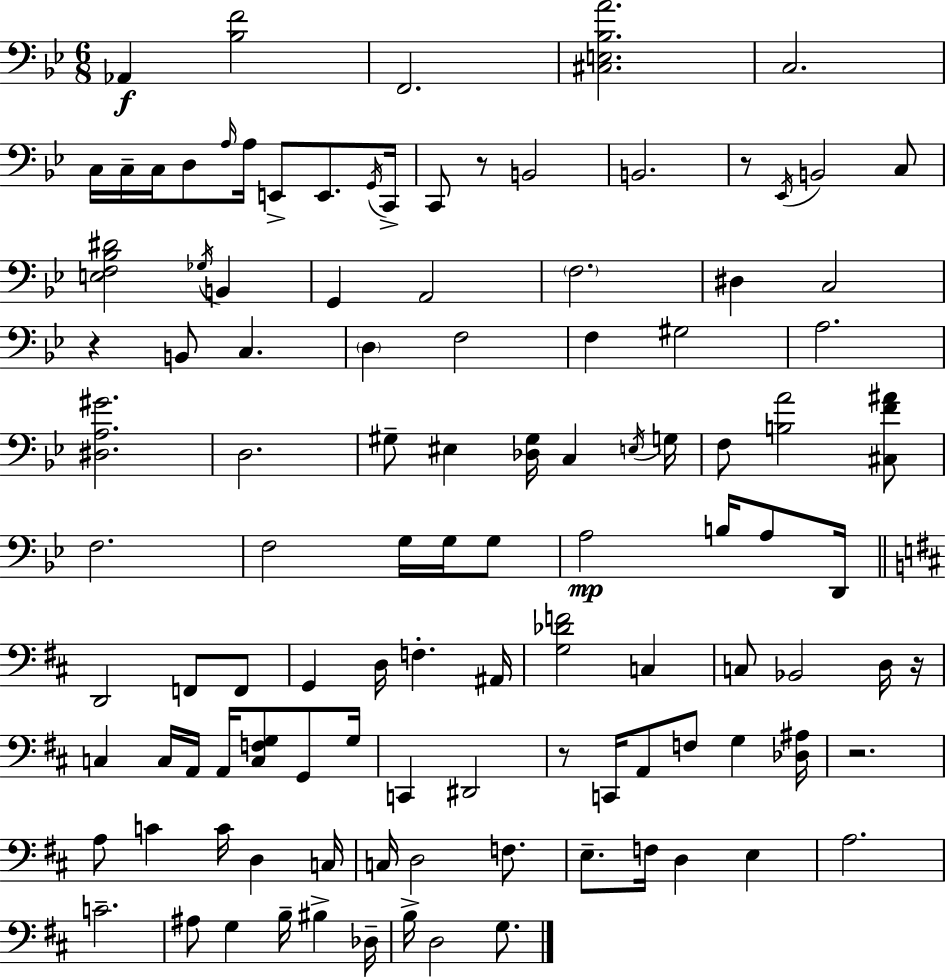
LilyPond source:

{
  \clef bass
  \numericTimeSignature
  \time 6/8
  \key g \minor
  aes,4\f <bes f'>2 | f,2. | <cis e bes a'>2. | c2. | \break c16 c16-- c16 d8 \grace { a16 } a16 e,8-> e,8. \acciaccatura { g,16 } c,16-> | c,8 r8 b,2 | b,2. | r8 \acciaccatura { ees,16 } b,2 c8 | \break <e f bes dis'>2 \acciaccatura { ges16 } b,4 | g,4 a,2 | \parenthesize f2. | dis4 c2 | \break r4 b,8 c4. | \parenthesize d4 f2 | f4 gis2 | a2. | \break <dis a gis'>2. | d2. | gis8-- eis4 <des gis>16 c4 \acciaccatura { e16 } g16 | f8 <b a'>2 <cis f' ais'>8 | \break f2. | f2 g16 g16 g8 | a2\mp b16 a8 d,16 | \bar "||" \break \key b \minor d,2 f,8 f,8 | g,4 d16 f4.-. ais,16 | <g des' f'>2 c4 | c8 bes,2 d16 r16 | \break c4 c16 a,16 a,16 <c f g>8 g,8 g16 | c,4 dis,2 | r8 c,16 a,8 f8 g4 <des ais>16 | r2. | \break a8 c'4 c'16 d4 c16 | c16 d2 f8. | e8.-- f16 d4 e4 | a2. | \break c'2.-- | ais8 g4 b16-- bis4-> des16-- | b16-> d2 g8. | \bar "|."
}